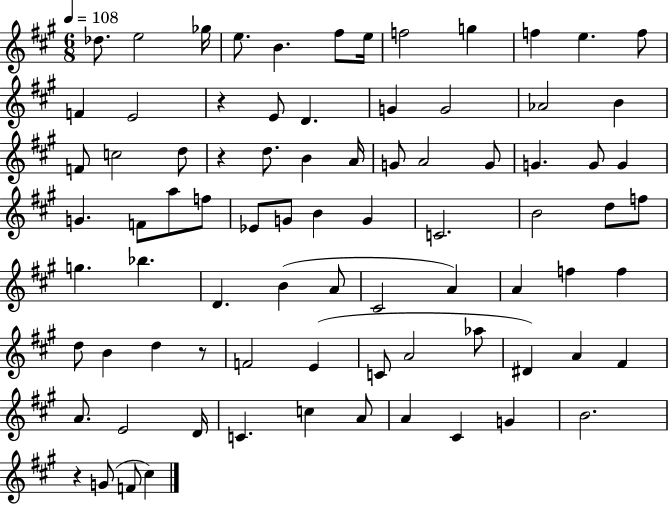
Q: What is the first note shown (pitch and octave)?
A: Db5